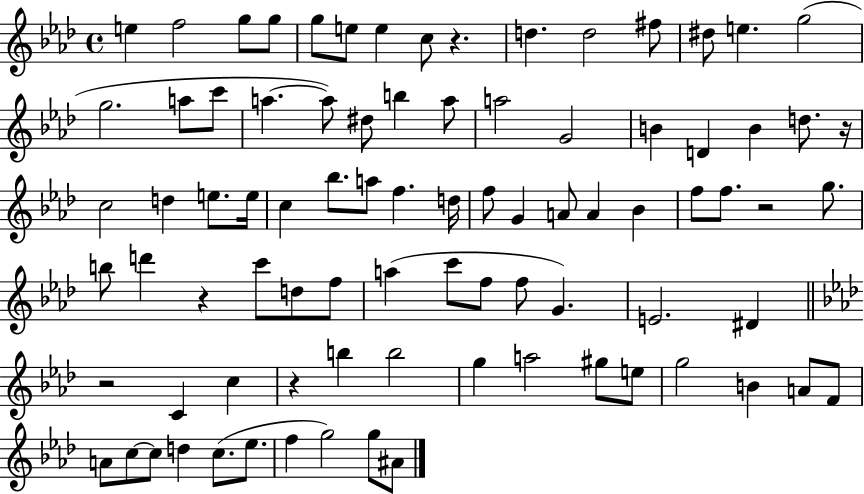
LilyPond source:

{
  \clef treble
  \time 4/4
  \defaultTimeSignature
  \key aes \major
  e''4 f''2 g''8 g''8 | g''8 e''8 e''4 c''8 r4. | d''4. d''2 fis''8 | dis''8 e''4. g''2( | \break g''2. a''8 c'''8 | a''4.~ a''8) dis''8 b''4 a''8 | a''2 g'2 | b'4 d'4 b'4 d''8. r16 | \break c''2 d''4 e''8. e''16 | c''4 bes''8. a''8 f''4. d''16 | f''8 g'4 a'8 a'4 bes'4 | f''8 f''8. r2 g''8. | \break b''8 d'''4 r4 c'''8 d''8 f''8 | a''4( c'''8 f''8 f''8 g'4.) | e'2. dis'4 | \bar "||" \break \key aes \major r2 c'4 c''4 | r4 b''4 b''2 | g''4 a''2 gis''8 e''8 | g''2 b'4 a'8 f'8 | \break a'8 c''8~ c''8 d''4 c''8.( ees''8. | f''4 g''2) g''8 ais'8 | \bar "|."
}